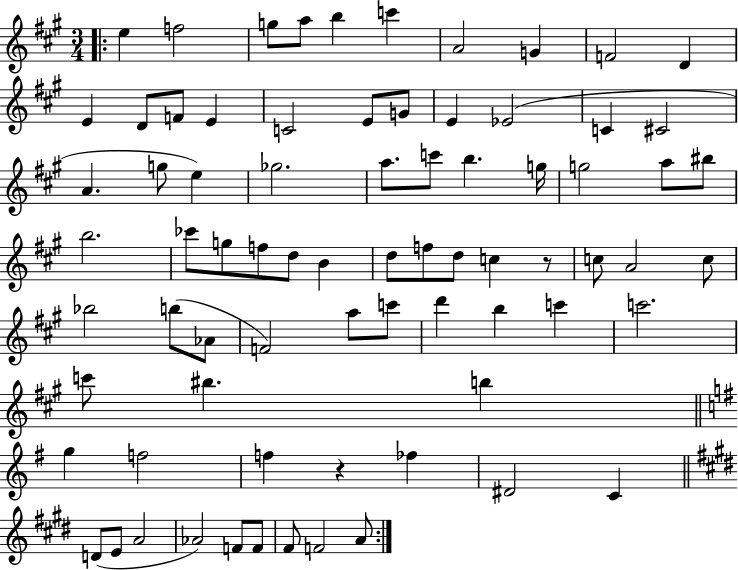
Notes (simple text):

E5/q F5/h G5/e A5/e B5/q C6/q A4/h G4/q F4/h D4/q E4/q D4/e F4/e E4/q C4/h E4/e G4/e E4/q Eb4/h C4/q C#4/h A4/q. G5/e E5/q Gb5/h. A5/e. C6/e B5/q. G5/s G5/h A5/e B#5/e B5/h. Cb6/e G5/e F5/e D5/e B4/q D5/e F5/e D5/e C5/q R/e C5/e A4/h C5/e Bb5/h B5/e Ab4/e F4/h A5/e C6/e D6/q B5/q C6/q C6/h. C6/e B#5/q. B5/q G5/q F5/h F5/q R/q Fb5/q D#4/h C4/q D4/e E4/e A4/h Ab4/h F4/e F4/e F#4/e F4/h A4/e